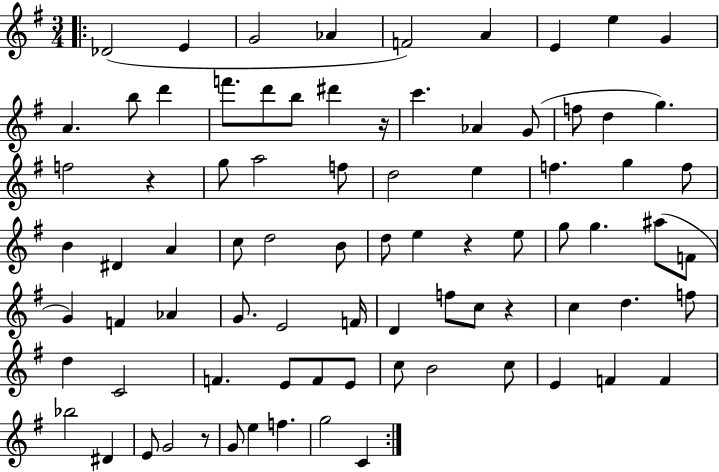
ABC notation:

X:1
T:
M:3/4
L:1/8
K:G
|: (_D4 E2 | G4 _A2 | =F4) A2 | E2 e2 G2 |
A3 b d'2 | =f'3/2 d' b ^d'2 z/2 | c'3 _A2 (G | =f d2 g3) |
=f4 z2 | g a4 =f | d4 e2 | =f3 g2 =f |
B2 ^D2 A2 | c d4 B | d e2 z2 e | g g3 (^a =F |
G2) =F2 _A2 | G3/2 E4 =F/2 | D2 =f c z2 | c2 d3 =f |
d2 C4 | =F3 E =F E | c B4 c | E2 =F2 =F2 |
_b4 ^D2 | E G4 z | G e2 =f3 | g4 C2 :|